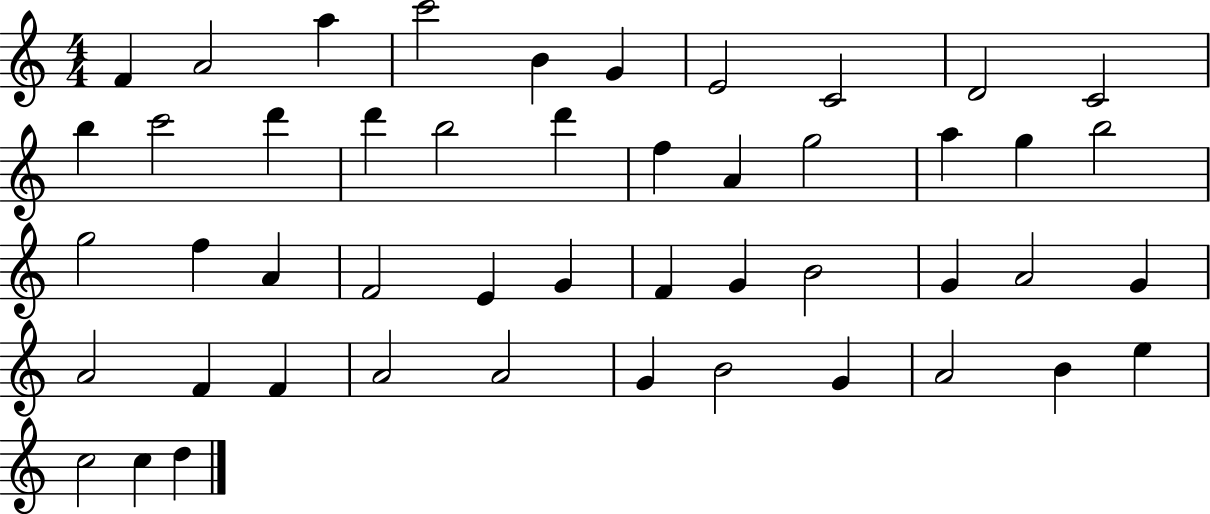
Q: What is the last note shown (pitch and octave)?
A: D5